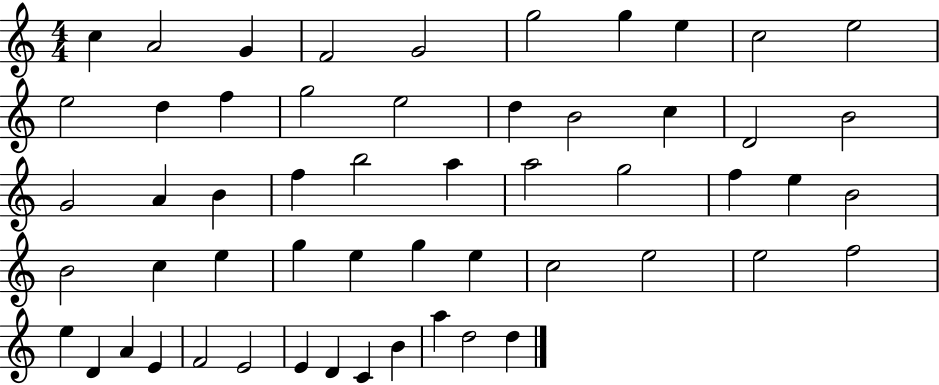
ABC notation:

X:1
T:
M:4/4
L:1/8
K:C
c2 A4 G2 | F4 G4 | g4 g2 e2 | c4 e4 |
e4 d2 f2 | g4 e4 | d2 B4 c2 | D4 B4 |
G4 A2 B2 | f2 b4 a2 | a4 g4 | f2 e2 B4 |
B4 c2 e2 | g2 e2 g2 e2 | c4 e4 | e4 f4 |
e2 D2 A2 E2 | F4 E4 | E2 D2 C2 B2 | a2 d4 d2 |]